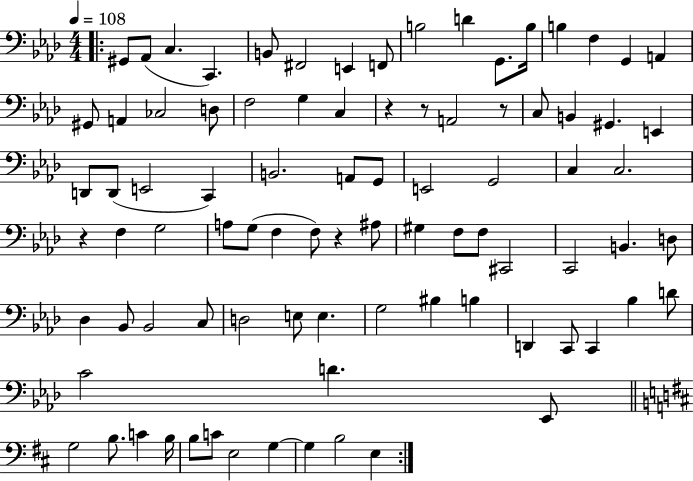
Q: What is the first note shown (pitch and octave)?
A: G#2